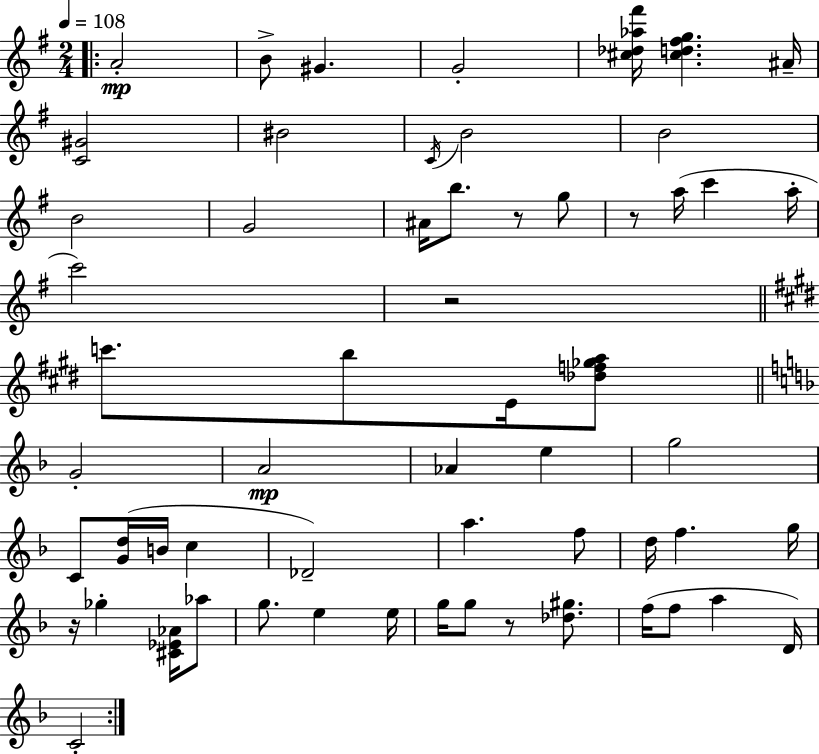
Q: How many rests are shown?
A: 5